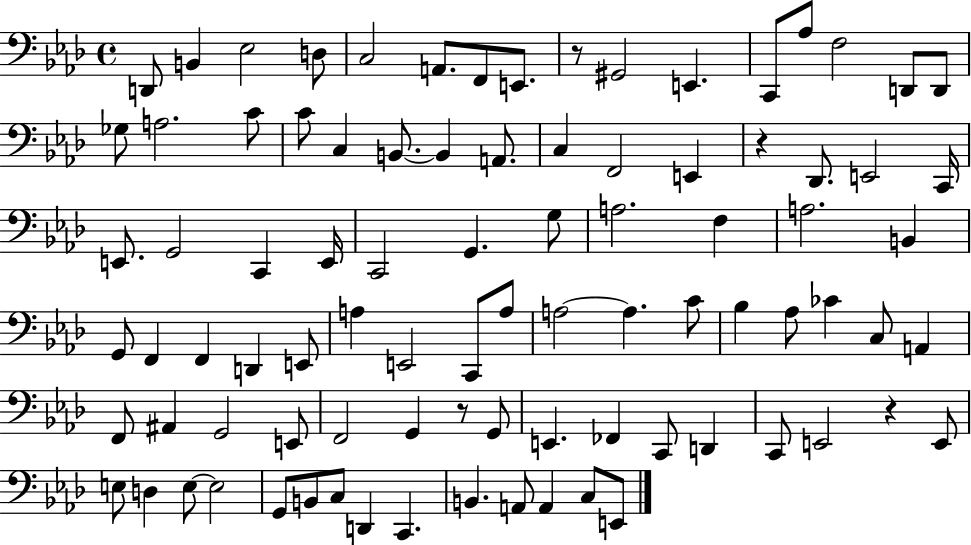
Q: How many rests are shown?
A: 4